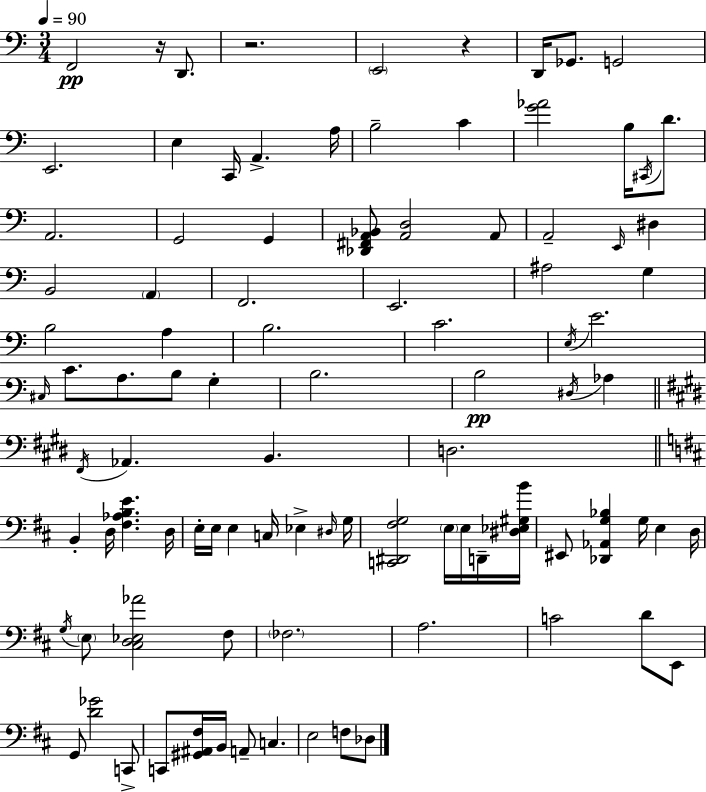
{
  \clef bass
  \numericTimeSignature
  \time 3/4
  \key a \minor
  \tempo 4 = 90
  f,2\pp r16 d,8. | r2. | \parenthesize e,2 r4 | d,16 ges,8. g,2 | \break e,2. | e4 c,16 a,4.-> a16 | b2-- c'4 | <g' aes'>2 b16 \acciaccatura { cis,16 } d'8. | \break a,2. | g,2 g,4 | <des, fis, a, bes,>8 <a, d>2 a,8 | a,2-- \grace { e,16 } dis4 | \break b,2 \parenthesize a,4 | f,2. | e,2. | ais2 g4 | \break b2 a4 | b2. | c'2. | \acciaccatura { e16 } e'2. | \break \grace { cis16 } c'8. a8. b8 g4-. | b2. | b2\pp \acciaccatura { dis16 } aes4 | \bar "||" \break \key e \major \acciaccatura { fis,16 } aes,4. b,4. | d2. | \bar "||" \break \key d \major b,4-. d16 <fis aes b e'>4. d16 | e16-. e16 e4 c16 ees4-> \grace { dis16 } g16 | <c, dis, fis g>2 \parenthesize e16 e16 d,16-- <dis ees gis b'>16 | eis,8 <des, aes, g bes>4 g16 e4 d16 | \break \acciaccatura { g16 } \parenthesize e8 <cis d ees aes'>2 fis8 | \parenthesize fes2. | a2. | c'2 d'8 e,8 | \break g,8 <d' ges'>2 c,8-> | c,8 <gis, ais, fis>16 b,16 a,8-- c4. | e2 f8 des8 | \bar "|."
}